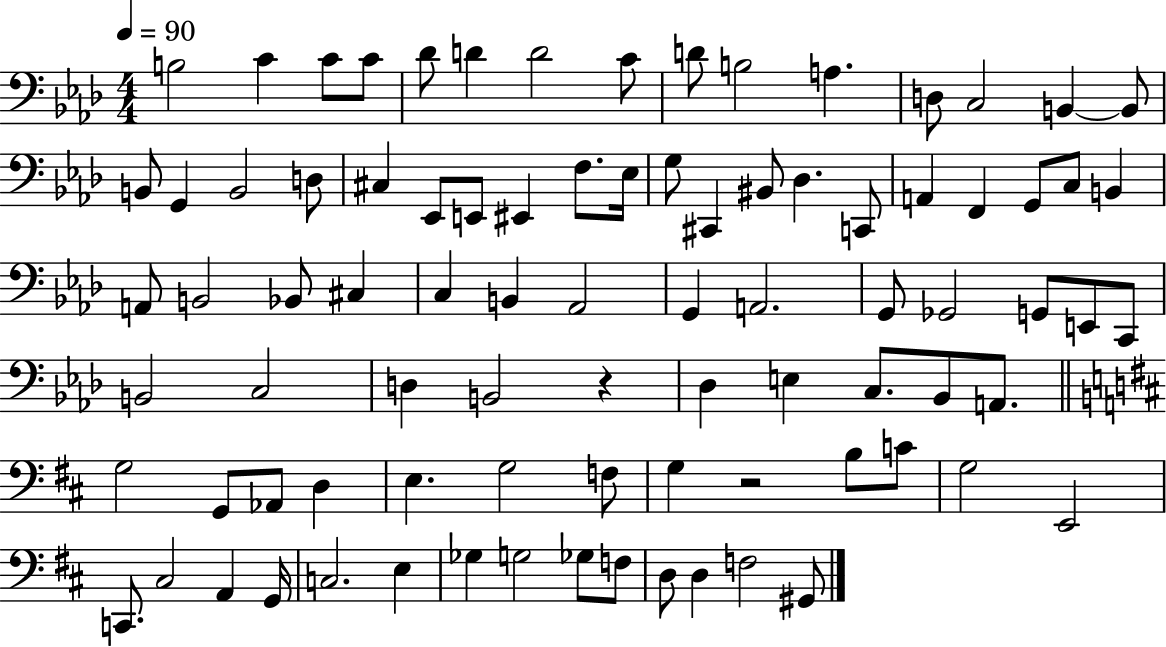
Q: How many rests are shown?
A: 2